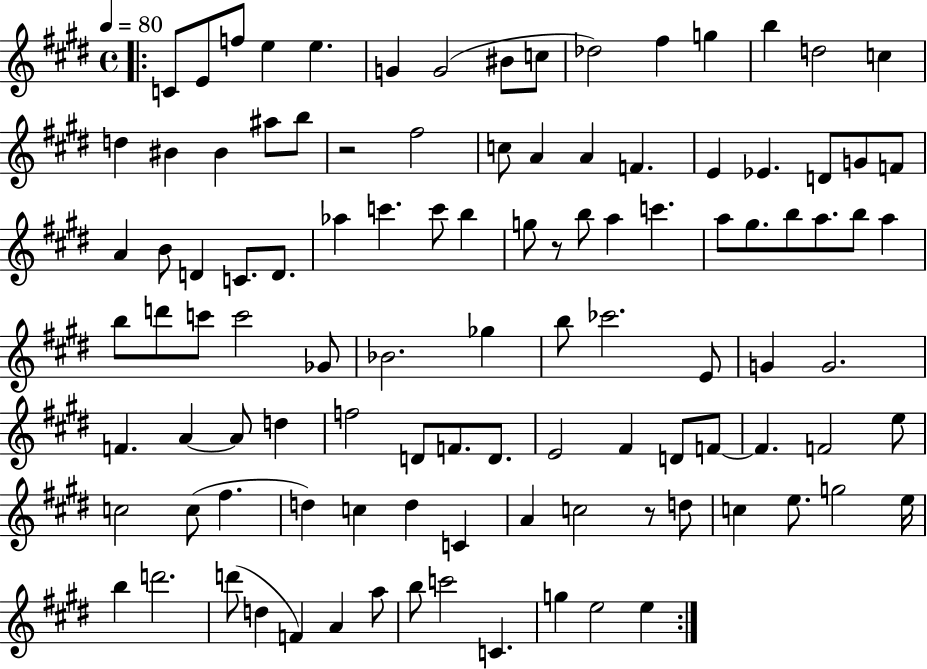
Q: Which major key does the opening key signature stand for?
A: E major